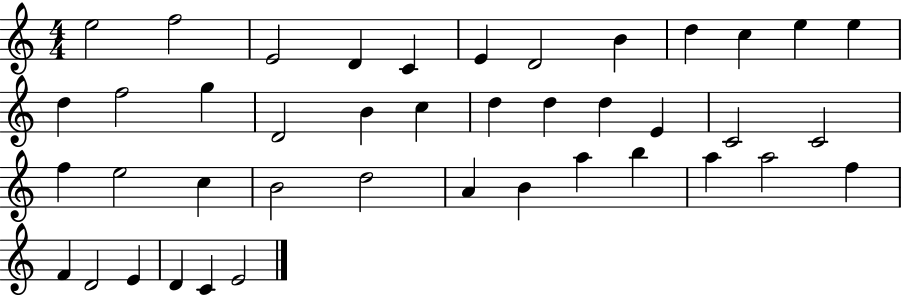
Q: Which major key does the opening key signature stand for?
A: C major